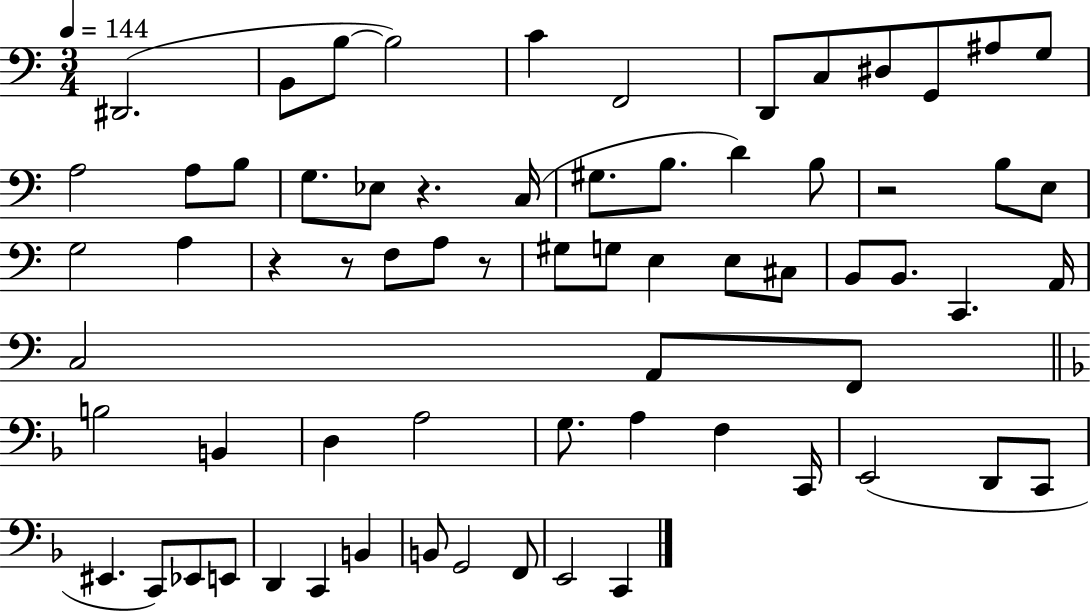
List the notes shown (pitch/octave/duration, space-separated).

D#2/h. B2/e B3/e B3/h C4/q F2/h D2/e C3/e D#3/e G2/e A#3/e G3/e A3/h A3/e B3/e G3/e. Eb3/e R/q. C3/s G#3/e. B3/e. D4/q B3/e R/h B3/e E3/e G3/h A3/q R/q R/e F3/e A3/e R/e G#3/e G3/e E3/q E3/e C#3/e B2/e B2/e. C2/q. A2/s C3/h A2/e F2/e B3/h B2/q D3/q A3/h G3/e. A3/q F3/q C2/s E2/h D2/e C2/e E#2/q. C2/e Eb2/e E2/e D2/q C2/q B2/q B2/e G2/h F2/e E2/h C2/q